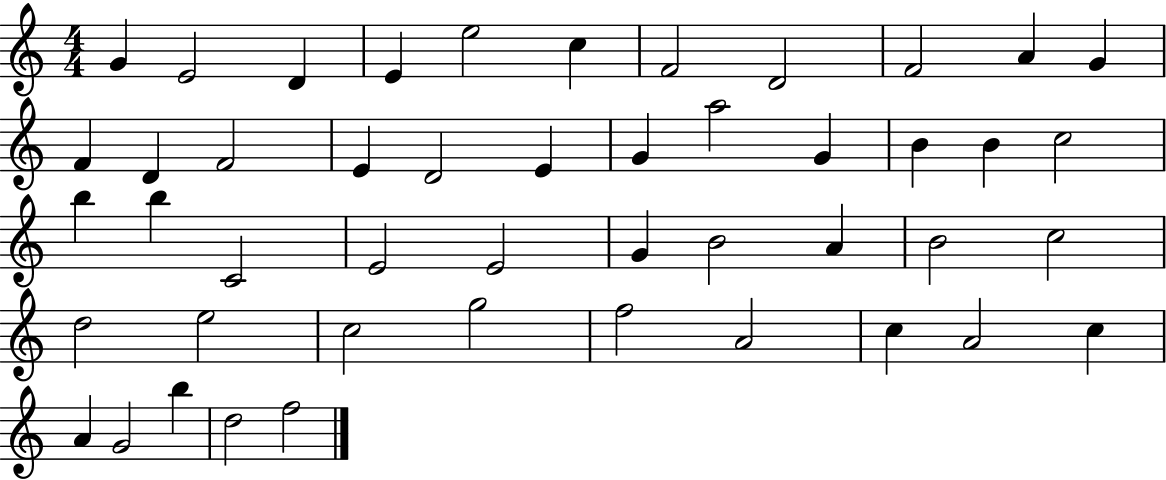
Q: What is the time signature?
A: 4/4